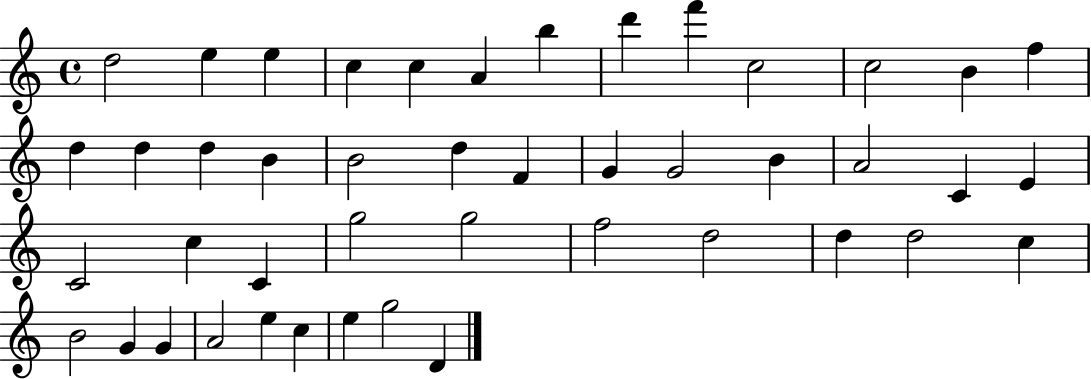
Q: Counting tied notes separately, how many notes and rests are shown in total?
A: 45